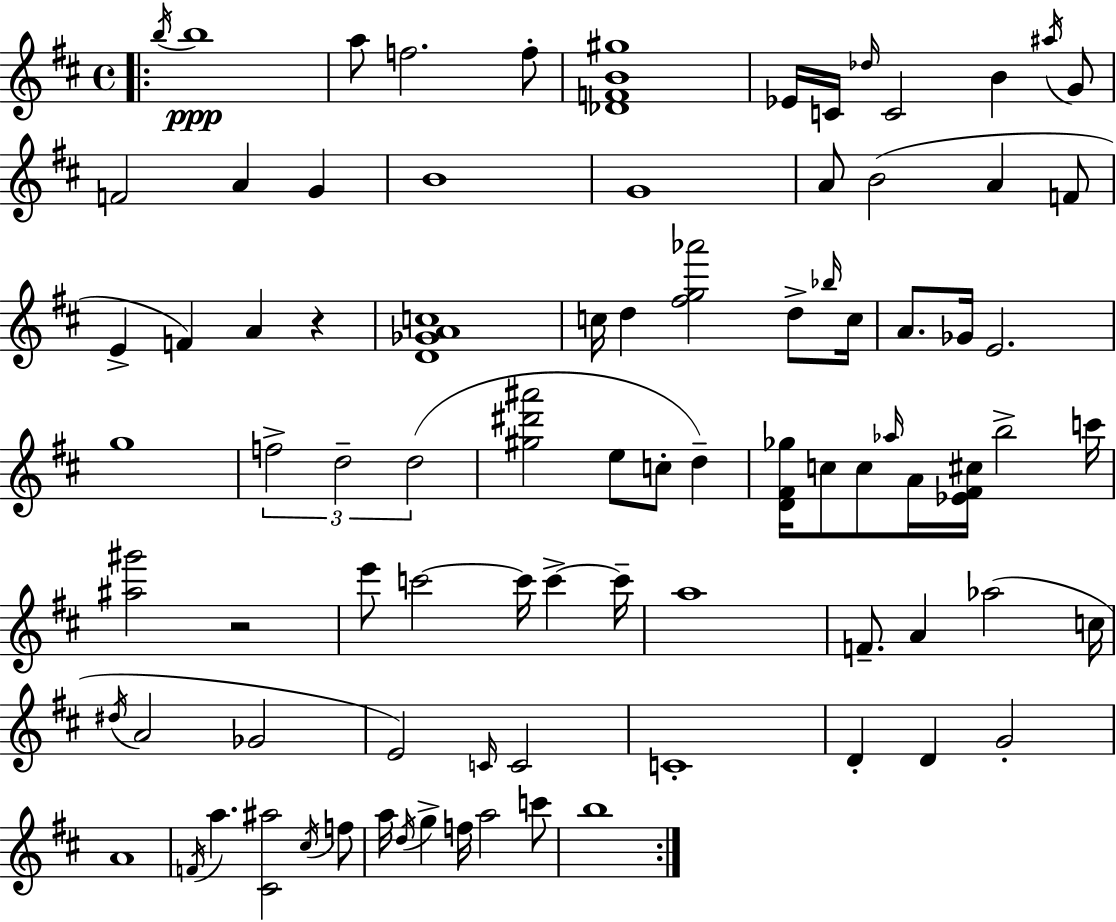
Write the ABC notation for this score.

X:1
T:
M:C
L:1/8
K:D
|: {/b/2} !ppp!b8 | a =f6 .=f | [_D=FB^g]8 | _E/2 =C/2 {_d/2} =C4 B2 {/^a/2} G |
=F4 A2 G2 | B8 | G8 | A (B4 A2 =F |
!accent!E2 =F2) A2 z2 | [D_GA=c]8 | =c/2 d2 [fg_a']4 !accent!d {_b/2} =c/2 | A3/2 _G/2 E6 |
g8 | (3!accent!=f4 !tenuto!d4 (d4 | [^g^d'^a']4 e .=c !tenuto!=d2) | [DF_g]/2 =c =c {_a/2} =A/2 [_EF^c]/2 !accent!b4 =c'/2 |
[^a^g']4 z4 | e' =c'4- =c'/2 !accent!=c'2- !tenuto!=c'/2 | a8 | !tenuto!=F3/2 A2 (_a4 =c/2 |
{/^d/2} A4 _G4 | E4) {=C/2} =C4 | .=C8 | .D2 D2 .G4 |
A8 | {/=F/2} a3 [C^a]4 {/c/2} =f | a/2 {/d/2} !accent!g2 =f/2 a4 =c' | b8 :|